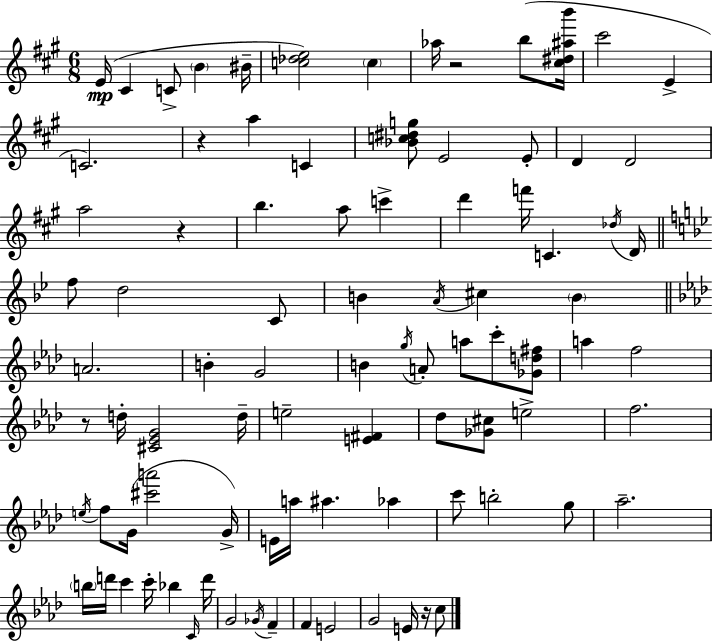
X:1
T:
M:6/8
L:1/8
K:A
(!mp!E/2 C2 !accent!=C B2 !tenuto!^B/2 | [=c_de]4) =c2 | _a/2 z4 (b [c^d^ab']/2 | c'4 !accent!E2 |
=C6) | z2 a2 =C2 | [_B=c^d=g] E4 .E | D2 D4 |
a4 z2 | b3 a !accent!=c'2 | d'2 =f'/2 =C3 {/_d/2} =D/2 ||
K:Bb
f d4 C | =B2 {/A/2} ^c2 =B2 ||
K:Fm
=A6 | .=B2 G4 | =B2 {/g/2} .=A =a .c' [_G=d^f] | =a2 f4 |
z .=d/2 [^CEG]4 !tenuto!=d/2 | !tenuto!=e4 [=E^F]2 | d [_G^c] !accent!=e4 | f6 |
{/=e/2} f (G/2 [^c'=a']4 !accent!G/2) | =E/2 =a/2 ^a3 _a2 | c' .=b4 g | !tenuto!a6 |
=b/2 =d'/2 c'2 .c'/2 _b2 {C/2} =d'/2 | G4 {/_G/2} !tenuto!F2 | F2 =E4 | G4 =E/2 z/2 c |]